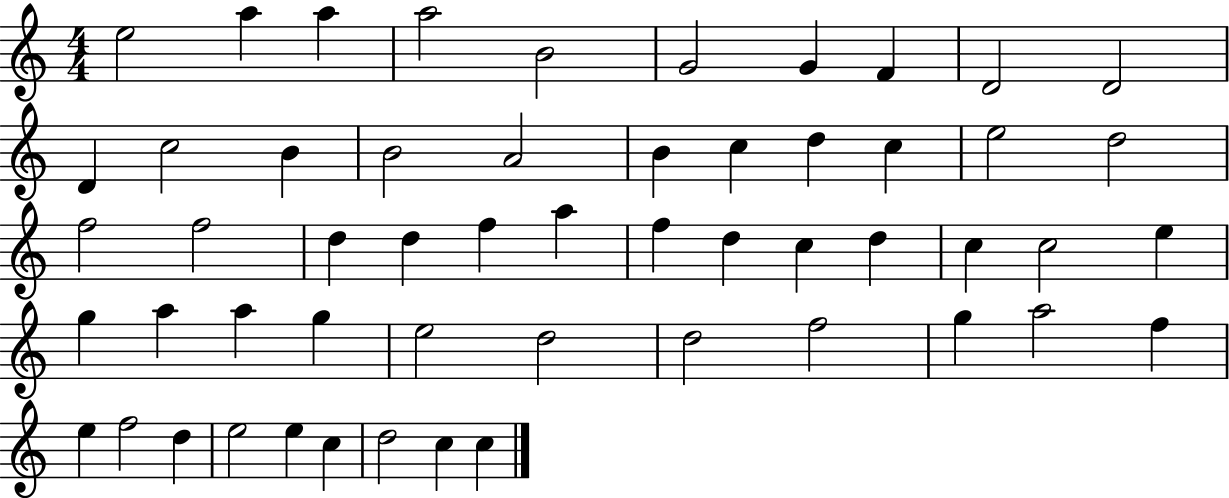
X:1
T:
M:4/4
L:1/8
K:C
e4 a2 a2 | a4 B4 | G4 G2 F2 | D4 D4 |
D2 c4 B2 | B4 A4 | B2 c2 d2 c2 | e4 d4 |
f4 f4 | d2 d2 f2 a2 | f2 d2 c2 d2 | c2 c4 e2 |
g2 a2 a2 g2 | e4 d4 | d4 f4 | g2 a4 f2 |
e2 f4 d2 | e4 e2 c2 | d4 c2 c2 |]